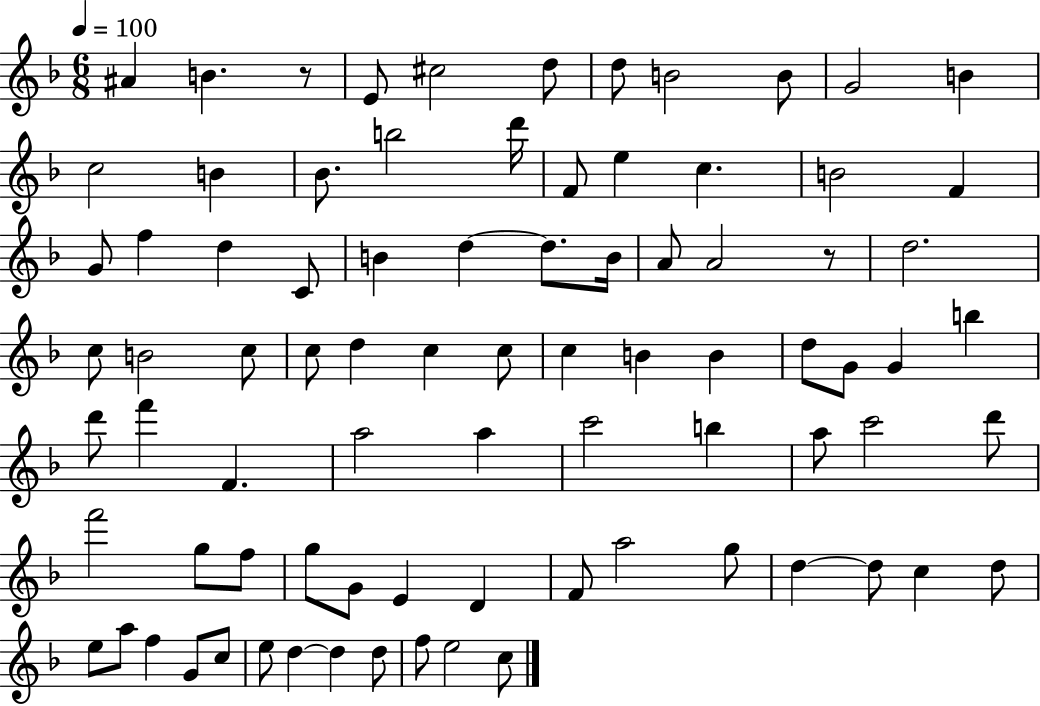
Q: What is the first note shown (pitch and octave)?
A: A#4